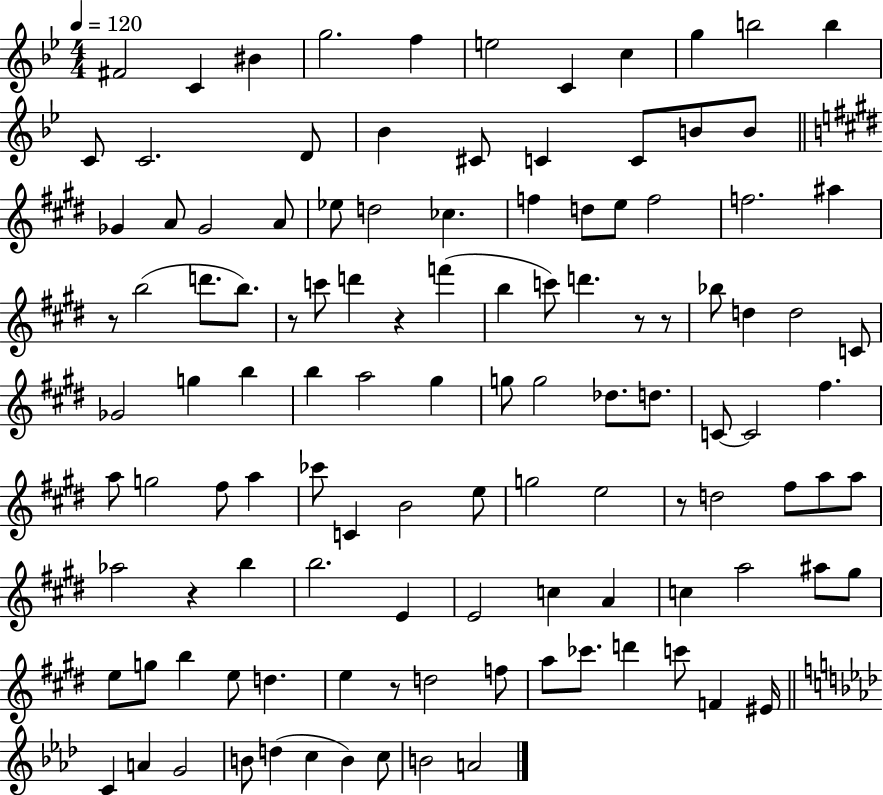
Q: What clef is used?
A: treble